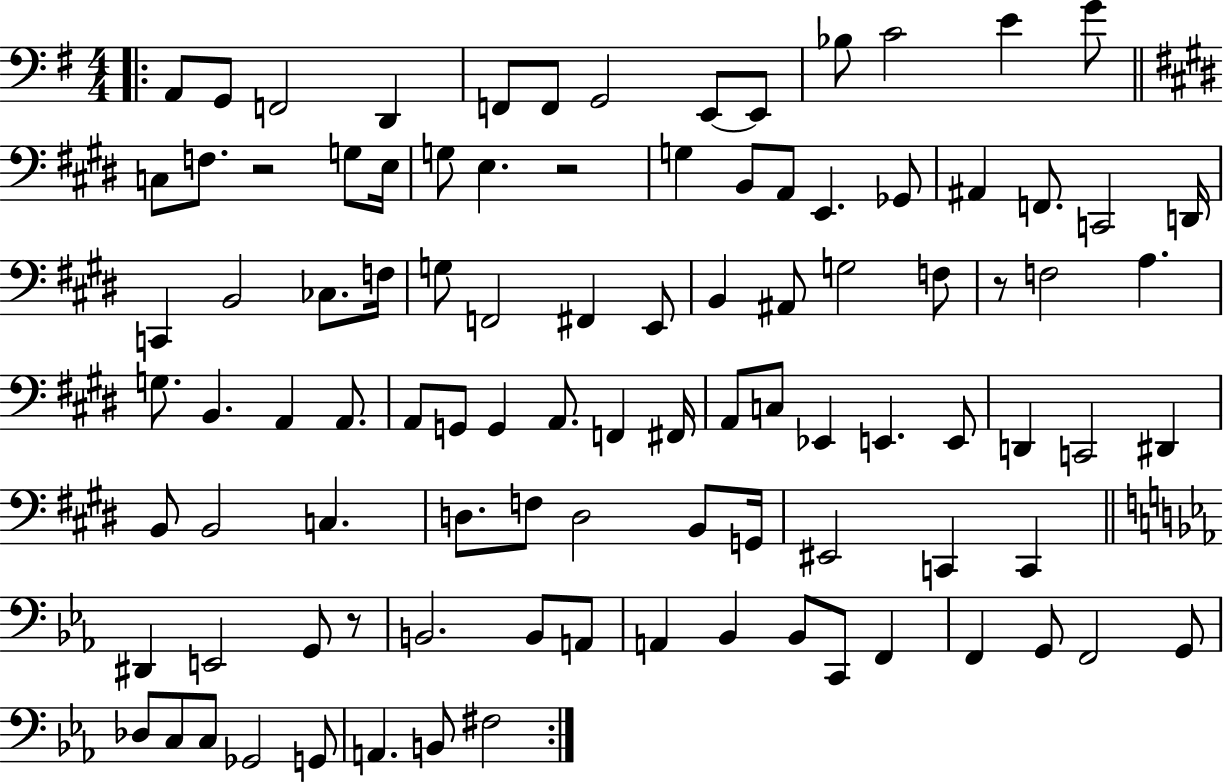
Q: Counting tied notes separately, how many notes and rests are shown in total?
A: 98